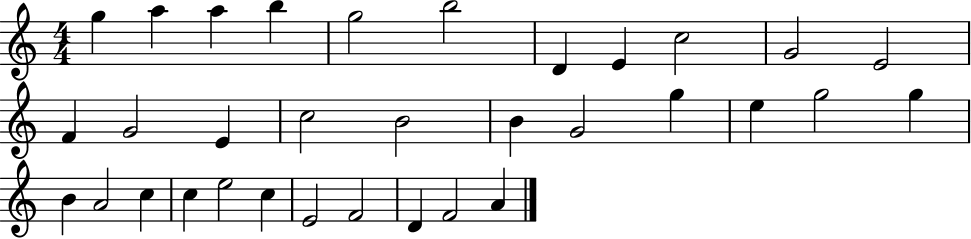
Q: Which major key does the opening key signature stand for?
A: C major